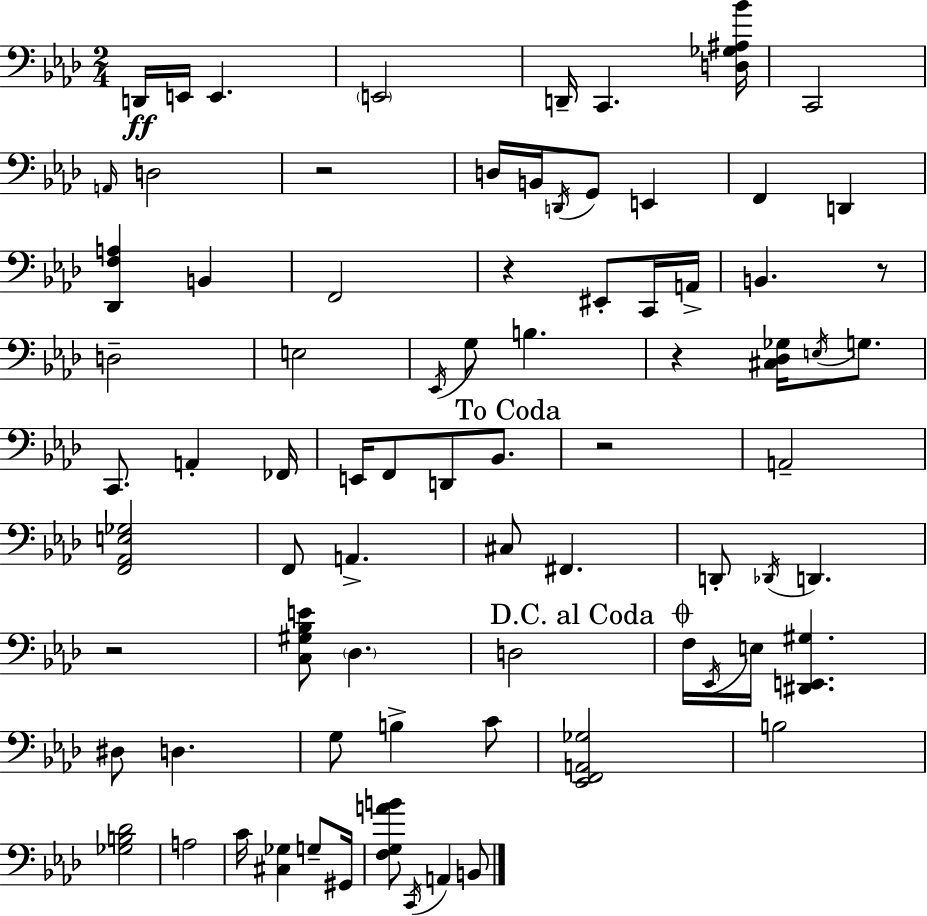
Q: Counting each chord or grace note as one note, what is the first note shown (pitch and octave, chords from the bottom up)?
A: D2